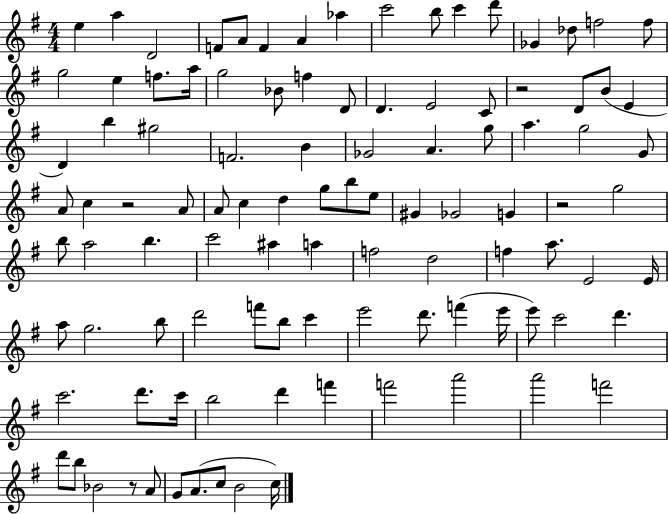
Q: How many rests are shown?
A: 4